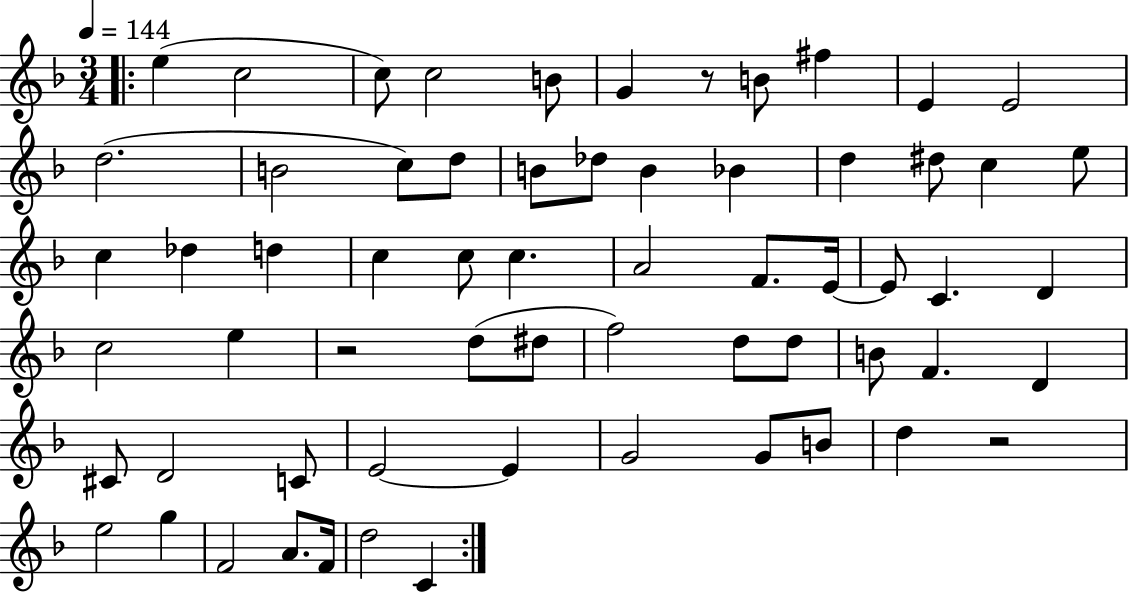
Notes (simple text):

E5/q C5/h C5/e C5/h B4/e G4/q R/e B4/e F#5/q E4/q E4/h D5/h. B4/h C5/e D5/e B4/e Db5/e B4/q Bb4/q D5/q D#5/e C5/q E5/e C5/q Db5/q D5/q C5/q C5/e C5/q. A4/h F4/e. E4/s E4/e C4/q. D4/q C5/h E5/q R/h D5/e D#5/e F5/h D5/e D5/e B4/e F4/q. D4/q C#4/e D4/h C4/e E4/h E4/q G4/h G4/e B4/e D5/q R/h E5/h G5/q F4/h A4/e. F4/s D5/h C4/q